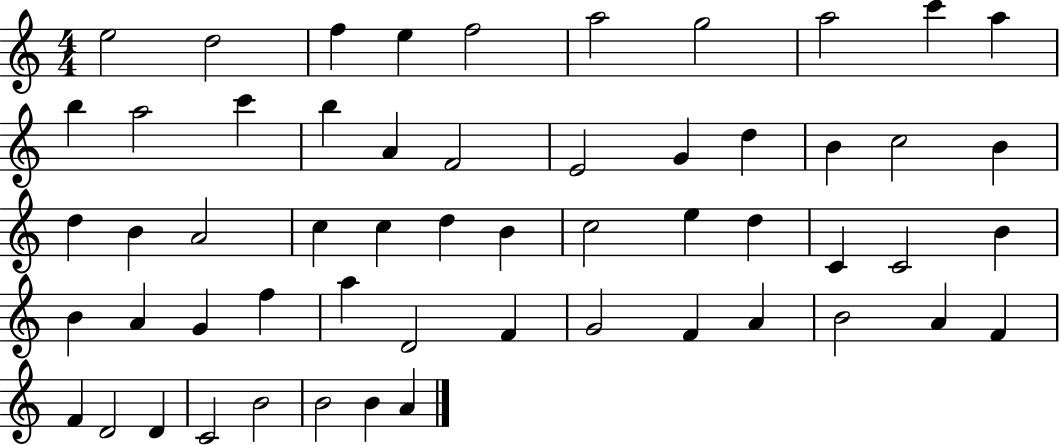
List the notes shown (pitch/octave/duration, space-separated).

E5/h D5/h F5/q E5/q F5/h A5/h G5/h A5/h C6/q A5/q B5/q A5/h C6/q B5/q A4/q F4/h E4/h G4/q D5/q B4/q C5/h B4/q D5/q B4/q A4/h C5/q C5/q D5/q B4/q C5/h E5/q D5/q C4/q C4/h B4/q B4/q A4/q G4/q F5/q A5/q D4/h F4/q G4/h F4/q A4/q B4/h A4/q F4/q F4/q D4/h D4/q C4/h B4/h B4/h B4/q A4/q